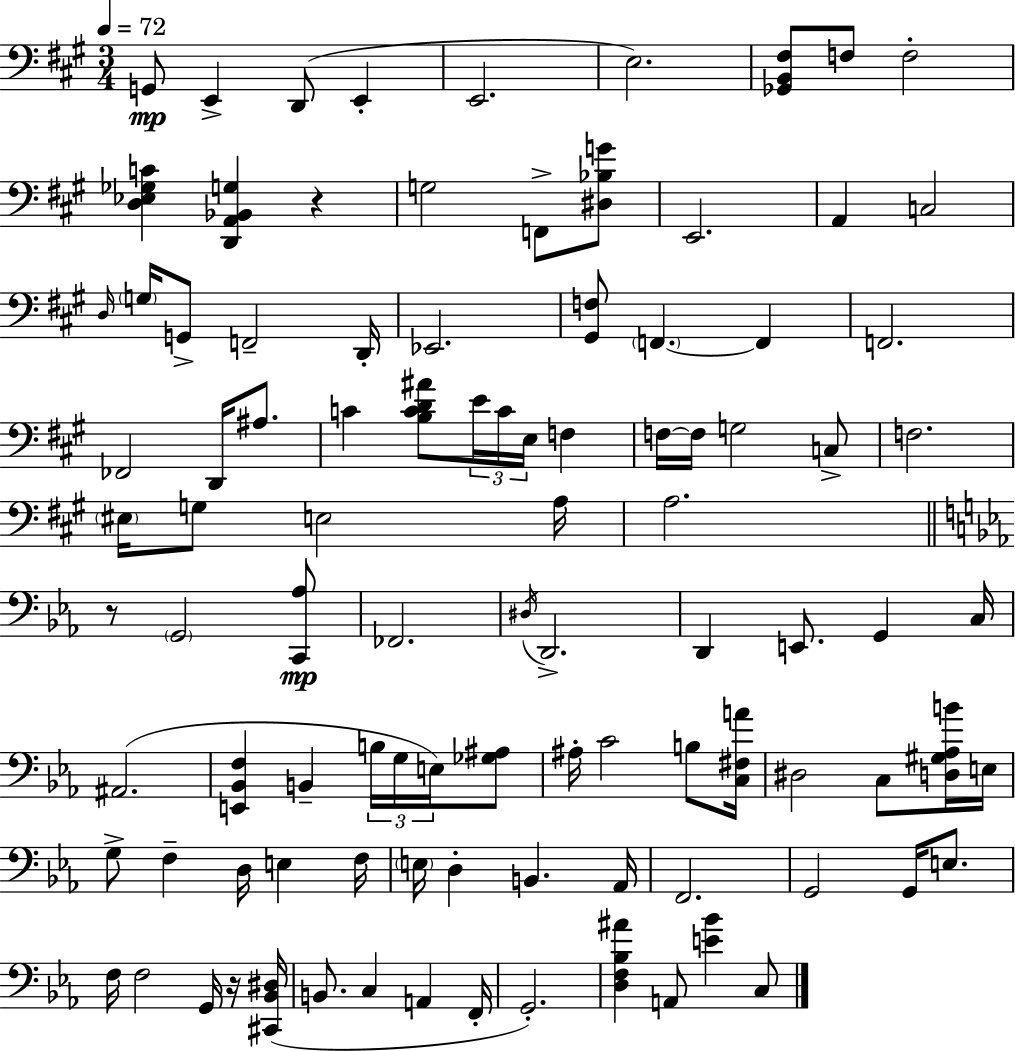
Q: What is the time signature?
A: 3/4